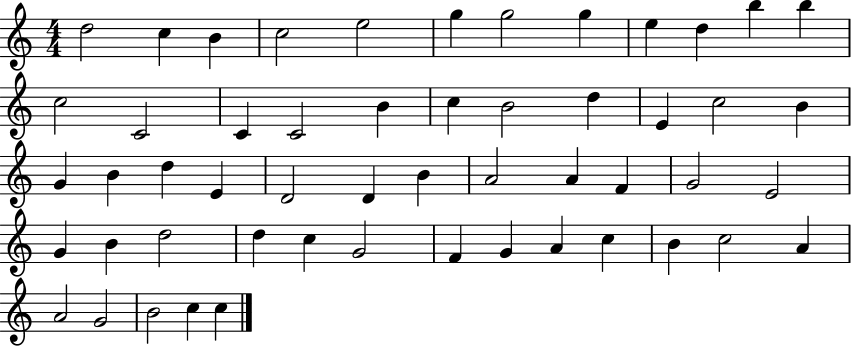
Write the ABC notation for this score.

X:1
T:
M:4/4
L:1/8
K:C
d4 c2 B2 | c4 e4 | g2 g4 g2 | e2 d2 b2 b2 |
c4 C4 | C2 C4 B2 | c2 B4 d2 | E2 c4 B2 |
G2 B2 d2 E2 | D4 D2 B2 | A4 A2 F2 | G4 E4 |
G2 B2 d4 | d2 c2 G4 | F2 G2 A2 c2 | B2 c4 A2 |
A4 G4 | B4 c2 c2 |]